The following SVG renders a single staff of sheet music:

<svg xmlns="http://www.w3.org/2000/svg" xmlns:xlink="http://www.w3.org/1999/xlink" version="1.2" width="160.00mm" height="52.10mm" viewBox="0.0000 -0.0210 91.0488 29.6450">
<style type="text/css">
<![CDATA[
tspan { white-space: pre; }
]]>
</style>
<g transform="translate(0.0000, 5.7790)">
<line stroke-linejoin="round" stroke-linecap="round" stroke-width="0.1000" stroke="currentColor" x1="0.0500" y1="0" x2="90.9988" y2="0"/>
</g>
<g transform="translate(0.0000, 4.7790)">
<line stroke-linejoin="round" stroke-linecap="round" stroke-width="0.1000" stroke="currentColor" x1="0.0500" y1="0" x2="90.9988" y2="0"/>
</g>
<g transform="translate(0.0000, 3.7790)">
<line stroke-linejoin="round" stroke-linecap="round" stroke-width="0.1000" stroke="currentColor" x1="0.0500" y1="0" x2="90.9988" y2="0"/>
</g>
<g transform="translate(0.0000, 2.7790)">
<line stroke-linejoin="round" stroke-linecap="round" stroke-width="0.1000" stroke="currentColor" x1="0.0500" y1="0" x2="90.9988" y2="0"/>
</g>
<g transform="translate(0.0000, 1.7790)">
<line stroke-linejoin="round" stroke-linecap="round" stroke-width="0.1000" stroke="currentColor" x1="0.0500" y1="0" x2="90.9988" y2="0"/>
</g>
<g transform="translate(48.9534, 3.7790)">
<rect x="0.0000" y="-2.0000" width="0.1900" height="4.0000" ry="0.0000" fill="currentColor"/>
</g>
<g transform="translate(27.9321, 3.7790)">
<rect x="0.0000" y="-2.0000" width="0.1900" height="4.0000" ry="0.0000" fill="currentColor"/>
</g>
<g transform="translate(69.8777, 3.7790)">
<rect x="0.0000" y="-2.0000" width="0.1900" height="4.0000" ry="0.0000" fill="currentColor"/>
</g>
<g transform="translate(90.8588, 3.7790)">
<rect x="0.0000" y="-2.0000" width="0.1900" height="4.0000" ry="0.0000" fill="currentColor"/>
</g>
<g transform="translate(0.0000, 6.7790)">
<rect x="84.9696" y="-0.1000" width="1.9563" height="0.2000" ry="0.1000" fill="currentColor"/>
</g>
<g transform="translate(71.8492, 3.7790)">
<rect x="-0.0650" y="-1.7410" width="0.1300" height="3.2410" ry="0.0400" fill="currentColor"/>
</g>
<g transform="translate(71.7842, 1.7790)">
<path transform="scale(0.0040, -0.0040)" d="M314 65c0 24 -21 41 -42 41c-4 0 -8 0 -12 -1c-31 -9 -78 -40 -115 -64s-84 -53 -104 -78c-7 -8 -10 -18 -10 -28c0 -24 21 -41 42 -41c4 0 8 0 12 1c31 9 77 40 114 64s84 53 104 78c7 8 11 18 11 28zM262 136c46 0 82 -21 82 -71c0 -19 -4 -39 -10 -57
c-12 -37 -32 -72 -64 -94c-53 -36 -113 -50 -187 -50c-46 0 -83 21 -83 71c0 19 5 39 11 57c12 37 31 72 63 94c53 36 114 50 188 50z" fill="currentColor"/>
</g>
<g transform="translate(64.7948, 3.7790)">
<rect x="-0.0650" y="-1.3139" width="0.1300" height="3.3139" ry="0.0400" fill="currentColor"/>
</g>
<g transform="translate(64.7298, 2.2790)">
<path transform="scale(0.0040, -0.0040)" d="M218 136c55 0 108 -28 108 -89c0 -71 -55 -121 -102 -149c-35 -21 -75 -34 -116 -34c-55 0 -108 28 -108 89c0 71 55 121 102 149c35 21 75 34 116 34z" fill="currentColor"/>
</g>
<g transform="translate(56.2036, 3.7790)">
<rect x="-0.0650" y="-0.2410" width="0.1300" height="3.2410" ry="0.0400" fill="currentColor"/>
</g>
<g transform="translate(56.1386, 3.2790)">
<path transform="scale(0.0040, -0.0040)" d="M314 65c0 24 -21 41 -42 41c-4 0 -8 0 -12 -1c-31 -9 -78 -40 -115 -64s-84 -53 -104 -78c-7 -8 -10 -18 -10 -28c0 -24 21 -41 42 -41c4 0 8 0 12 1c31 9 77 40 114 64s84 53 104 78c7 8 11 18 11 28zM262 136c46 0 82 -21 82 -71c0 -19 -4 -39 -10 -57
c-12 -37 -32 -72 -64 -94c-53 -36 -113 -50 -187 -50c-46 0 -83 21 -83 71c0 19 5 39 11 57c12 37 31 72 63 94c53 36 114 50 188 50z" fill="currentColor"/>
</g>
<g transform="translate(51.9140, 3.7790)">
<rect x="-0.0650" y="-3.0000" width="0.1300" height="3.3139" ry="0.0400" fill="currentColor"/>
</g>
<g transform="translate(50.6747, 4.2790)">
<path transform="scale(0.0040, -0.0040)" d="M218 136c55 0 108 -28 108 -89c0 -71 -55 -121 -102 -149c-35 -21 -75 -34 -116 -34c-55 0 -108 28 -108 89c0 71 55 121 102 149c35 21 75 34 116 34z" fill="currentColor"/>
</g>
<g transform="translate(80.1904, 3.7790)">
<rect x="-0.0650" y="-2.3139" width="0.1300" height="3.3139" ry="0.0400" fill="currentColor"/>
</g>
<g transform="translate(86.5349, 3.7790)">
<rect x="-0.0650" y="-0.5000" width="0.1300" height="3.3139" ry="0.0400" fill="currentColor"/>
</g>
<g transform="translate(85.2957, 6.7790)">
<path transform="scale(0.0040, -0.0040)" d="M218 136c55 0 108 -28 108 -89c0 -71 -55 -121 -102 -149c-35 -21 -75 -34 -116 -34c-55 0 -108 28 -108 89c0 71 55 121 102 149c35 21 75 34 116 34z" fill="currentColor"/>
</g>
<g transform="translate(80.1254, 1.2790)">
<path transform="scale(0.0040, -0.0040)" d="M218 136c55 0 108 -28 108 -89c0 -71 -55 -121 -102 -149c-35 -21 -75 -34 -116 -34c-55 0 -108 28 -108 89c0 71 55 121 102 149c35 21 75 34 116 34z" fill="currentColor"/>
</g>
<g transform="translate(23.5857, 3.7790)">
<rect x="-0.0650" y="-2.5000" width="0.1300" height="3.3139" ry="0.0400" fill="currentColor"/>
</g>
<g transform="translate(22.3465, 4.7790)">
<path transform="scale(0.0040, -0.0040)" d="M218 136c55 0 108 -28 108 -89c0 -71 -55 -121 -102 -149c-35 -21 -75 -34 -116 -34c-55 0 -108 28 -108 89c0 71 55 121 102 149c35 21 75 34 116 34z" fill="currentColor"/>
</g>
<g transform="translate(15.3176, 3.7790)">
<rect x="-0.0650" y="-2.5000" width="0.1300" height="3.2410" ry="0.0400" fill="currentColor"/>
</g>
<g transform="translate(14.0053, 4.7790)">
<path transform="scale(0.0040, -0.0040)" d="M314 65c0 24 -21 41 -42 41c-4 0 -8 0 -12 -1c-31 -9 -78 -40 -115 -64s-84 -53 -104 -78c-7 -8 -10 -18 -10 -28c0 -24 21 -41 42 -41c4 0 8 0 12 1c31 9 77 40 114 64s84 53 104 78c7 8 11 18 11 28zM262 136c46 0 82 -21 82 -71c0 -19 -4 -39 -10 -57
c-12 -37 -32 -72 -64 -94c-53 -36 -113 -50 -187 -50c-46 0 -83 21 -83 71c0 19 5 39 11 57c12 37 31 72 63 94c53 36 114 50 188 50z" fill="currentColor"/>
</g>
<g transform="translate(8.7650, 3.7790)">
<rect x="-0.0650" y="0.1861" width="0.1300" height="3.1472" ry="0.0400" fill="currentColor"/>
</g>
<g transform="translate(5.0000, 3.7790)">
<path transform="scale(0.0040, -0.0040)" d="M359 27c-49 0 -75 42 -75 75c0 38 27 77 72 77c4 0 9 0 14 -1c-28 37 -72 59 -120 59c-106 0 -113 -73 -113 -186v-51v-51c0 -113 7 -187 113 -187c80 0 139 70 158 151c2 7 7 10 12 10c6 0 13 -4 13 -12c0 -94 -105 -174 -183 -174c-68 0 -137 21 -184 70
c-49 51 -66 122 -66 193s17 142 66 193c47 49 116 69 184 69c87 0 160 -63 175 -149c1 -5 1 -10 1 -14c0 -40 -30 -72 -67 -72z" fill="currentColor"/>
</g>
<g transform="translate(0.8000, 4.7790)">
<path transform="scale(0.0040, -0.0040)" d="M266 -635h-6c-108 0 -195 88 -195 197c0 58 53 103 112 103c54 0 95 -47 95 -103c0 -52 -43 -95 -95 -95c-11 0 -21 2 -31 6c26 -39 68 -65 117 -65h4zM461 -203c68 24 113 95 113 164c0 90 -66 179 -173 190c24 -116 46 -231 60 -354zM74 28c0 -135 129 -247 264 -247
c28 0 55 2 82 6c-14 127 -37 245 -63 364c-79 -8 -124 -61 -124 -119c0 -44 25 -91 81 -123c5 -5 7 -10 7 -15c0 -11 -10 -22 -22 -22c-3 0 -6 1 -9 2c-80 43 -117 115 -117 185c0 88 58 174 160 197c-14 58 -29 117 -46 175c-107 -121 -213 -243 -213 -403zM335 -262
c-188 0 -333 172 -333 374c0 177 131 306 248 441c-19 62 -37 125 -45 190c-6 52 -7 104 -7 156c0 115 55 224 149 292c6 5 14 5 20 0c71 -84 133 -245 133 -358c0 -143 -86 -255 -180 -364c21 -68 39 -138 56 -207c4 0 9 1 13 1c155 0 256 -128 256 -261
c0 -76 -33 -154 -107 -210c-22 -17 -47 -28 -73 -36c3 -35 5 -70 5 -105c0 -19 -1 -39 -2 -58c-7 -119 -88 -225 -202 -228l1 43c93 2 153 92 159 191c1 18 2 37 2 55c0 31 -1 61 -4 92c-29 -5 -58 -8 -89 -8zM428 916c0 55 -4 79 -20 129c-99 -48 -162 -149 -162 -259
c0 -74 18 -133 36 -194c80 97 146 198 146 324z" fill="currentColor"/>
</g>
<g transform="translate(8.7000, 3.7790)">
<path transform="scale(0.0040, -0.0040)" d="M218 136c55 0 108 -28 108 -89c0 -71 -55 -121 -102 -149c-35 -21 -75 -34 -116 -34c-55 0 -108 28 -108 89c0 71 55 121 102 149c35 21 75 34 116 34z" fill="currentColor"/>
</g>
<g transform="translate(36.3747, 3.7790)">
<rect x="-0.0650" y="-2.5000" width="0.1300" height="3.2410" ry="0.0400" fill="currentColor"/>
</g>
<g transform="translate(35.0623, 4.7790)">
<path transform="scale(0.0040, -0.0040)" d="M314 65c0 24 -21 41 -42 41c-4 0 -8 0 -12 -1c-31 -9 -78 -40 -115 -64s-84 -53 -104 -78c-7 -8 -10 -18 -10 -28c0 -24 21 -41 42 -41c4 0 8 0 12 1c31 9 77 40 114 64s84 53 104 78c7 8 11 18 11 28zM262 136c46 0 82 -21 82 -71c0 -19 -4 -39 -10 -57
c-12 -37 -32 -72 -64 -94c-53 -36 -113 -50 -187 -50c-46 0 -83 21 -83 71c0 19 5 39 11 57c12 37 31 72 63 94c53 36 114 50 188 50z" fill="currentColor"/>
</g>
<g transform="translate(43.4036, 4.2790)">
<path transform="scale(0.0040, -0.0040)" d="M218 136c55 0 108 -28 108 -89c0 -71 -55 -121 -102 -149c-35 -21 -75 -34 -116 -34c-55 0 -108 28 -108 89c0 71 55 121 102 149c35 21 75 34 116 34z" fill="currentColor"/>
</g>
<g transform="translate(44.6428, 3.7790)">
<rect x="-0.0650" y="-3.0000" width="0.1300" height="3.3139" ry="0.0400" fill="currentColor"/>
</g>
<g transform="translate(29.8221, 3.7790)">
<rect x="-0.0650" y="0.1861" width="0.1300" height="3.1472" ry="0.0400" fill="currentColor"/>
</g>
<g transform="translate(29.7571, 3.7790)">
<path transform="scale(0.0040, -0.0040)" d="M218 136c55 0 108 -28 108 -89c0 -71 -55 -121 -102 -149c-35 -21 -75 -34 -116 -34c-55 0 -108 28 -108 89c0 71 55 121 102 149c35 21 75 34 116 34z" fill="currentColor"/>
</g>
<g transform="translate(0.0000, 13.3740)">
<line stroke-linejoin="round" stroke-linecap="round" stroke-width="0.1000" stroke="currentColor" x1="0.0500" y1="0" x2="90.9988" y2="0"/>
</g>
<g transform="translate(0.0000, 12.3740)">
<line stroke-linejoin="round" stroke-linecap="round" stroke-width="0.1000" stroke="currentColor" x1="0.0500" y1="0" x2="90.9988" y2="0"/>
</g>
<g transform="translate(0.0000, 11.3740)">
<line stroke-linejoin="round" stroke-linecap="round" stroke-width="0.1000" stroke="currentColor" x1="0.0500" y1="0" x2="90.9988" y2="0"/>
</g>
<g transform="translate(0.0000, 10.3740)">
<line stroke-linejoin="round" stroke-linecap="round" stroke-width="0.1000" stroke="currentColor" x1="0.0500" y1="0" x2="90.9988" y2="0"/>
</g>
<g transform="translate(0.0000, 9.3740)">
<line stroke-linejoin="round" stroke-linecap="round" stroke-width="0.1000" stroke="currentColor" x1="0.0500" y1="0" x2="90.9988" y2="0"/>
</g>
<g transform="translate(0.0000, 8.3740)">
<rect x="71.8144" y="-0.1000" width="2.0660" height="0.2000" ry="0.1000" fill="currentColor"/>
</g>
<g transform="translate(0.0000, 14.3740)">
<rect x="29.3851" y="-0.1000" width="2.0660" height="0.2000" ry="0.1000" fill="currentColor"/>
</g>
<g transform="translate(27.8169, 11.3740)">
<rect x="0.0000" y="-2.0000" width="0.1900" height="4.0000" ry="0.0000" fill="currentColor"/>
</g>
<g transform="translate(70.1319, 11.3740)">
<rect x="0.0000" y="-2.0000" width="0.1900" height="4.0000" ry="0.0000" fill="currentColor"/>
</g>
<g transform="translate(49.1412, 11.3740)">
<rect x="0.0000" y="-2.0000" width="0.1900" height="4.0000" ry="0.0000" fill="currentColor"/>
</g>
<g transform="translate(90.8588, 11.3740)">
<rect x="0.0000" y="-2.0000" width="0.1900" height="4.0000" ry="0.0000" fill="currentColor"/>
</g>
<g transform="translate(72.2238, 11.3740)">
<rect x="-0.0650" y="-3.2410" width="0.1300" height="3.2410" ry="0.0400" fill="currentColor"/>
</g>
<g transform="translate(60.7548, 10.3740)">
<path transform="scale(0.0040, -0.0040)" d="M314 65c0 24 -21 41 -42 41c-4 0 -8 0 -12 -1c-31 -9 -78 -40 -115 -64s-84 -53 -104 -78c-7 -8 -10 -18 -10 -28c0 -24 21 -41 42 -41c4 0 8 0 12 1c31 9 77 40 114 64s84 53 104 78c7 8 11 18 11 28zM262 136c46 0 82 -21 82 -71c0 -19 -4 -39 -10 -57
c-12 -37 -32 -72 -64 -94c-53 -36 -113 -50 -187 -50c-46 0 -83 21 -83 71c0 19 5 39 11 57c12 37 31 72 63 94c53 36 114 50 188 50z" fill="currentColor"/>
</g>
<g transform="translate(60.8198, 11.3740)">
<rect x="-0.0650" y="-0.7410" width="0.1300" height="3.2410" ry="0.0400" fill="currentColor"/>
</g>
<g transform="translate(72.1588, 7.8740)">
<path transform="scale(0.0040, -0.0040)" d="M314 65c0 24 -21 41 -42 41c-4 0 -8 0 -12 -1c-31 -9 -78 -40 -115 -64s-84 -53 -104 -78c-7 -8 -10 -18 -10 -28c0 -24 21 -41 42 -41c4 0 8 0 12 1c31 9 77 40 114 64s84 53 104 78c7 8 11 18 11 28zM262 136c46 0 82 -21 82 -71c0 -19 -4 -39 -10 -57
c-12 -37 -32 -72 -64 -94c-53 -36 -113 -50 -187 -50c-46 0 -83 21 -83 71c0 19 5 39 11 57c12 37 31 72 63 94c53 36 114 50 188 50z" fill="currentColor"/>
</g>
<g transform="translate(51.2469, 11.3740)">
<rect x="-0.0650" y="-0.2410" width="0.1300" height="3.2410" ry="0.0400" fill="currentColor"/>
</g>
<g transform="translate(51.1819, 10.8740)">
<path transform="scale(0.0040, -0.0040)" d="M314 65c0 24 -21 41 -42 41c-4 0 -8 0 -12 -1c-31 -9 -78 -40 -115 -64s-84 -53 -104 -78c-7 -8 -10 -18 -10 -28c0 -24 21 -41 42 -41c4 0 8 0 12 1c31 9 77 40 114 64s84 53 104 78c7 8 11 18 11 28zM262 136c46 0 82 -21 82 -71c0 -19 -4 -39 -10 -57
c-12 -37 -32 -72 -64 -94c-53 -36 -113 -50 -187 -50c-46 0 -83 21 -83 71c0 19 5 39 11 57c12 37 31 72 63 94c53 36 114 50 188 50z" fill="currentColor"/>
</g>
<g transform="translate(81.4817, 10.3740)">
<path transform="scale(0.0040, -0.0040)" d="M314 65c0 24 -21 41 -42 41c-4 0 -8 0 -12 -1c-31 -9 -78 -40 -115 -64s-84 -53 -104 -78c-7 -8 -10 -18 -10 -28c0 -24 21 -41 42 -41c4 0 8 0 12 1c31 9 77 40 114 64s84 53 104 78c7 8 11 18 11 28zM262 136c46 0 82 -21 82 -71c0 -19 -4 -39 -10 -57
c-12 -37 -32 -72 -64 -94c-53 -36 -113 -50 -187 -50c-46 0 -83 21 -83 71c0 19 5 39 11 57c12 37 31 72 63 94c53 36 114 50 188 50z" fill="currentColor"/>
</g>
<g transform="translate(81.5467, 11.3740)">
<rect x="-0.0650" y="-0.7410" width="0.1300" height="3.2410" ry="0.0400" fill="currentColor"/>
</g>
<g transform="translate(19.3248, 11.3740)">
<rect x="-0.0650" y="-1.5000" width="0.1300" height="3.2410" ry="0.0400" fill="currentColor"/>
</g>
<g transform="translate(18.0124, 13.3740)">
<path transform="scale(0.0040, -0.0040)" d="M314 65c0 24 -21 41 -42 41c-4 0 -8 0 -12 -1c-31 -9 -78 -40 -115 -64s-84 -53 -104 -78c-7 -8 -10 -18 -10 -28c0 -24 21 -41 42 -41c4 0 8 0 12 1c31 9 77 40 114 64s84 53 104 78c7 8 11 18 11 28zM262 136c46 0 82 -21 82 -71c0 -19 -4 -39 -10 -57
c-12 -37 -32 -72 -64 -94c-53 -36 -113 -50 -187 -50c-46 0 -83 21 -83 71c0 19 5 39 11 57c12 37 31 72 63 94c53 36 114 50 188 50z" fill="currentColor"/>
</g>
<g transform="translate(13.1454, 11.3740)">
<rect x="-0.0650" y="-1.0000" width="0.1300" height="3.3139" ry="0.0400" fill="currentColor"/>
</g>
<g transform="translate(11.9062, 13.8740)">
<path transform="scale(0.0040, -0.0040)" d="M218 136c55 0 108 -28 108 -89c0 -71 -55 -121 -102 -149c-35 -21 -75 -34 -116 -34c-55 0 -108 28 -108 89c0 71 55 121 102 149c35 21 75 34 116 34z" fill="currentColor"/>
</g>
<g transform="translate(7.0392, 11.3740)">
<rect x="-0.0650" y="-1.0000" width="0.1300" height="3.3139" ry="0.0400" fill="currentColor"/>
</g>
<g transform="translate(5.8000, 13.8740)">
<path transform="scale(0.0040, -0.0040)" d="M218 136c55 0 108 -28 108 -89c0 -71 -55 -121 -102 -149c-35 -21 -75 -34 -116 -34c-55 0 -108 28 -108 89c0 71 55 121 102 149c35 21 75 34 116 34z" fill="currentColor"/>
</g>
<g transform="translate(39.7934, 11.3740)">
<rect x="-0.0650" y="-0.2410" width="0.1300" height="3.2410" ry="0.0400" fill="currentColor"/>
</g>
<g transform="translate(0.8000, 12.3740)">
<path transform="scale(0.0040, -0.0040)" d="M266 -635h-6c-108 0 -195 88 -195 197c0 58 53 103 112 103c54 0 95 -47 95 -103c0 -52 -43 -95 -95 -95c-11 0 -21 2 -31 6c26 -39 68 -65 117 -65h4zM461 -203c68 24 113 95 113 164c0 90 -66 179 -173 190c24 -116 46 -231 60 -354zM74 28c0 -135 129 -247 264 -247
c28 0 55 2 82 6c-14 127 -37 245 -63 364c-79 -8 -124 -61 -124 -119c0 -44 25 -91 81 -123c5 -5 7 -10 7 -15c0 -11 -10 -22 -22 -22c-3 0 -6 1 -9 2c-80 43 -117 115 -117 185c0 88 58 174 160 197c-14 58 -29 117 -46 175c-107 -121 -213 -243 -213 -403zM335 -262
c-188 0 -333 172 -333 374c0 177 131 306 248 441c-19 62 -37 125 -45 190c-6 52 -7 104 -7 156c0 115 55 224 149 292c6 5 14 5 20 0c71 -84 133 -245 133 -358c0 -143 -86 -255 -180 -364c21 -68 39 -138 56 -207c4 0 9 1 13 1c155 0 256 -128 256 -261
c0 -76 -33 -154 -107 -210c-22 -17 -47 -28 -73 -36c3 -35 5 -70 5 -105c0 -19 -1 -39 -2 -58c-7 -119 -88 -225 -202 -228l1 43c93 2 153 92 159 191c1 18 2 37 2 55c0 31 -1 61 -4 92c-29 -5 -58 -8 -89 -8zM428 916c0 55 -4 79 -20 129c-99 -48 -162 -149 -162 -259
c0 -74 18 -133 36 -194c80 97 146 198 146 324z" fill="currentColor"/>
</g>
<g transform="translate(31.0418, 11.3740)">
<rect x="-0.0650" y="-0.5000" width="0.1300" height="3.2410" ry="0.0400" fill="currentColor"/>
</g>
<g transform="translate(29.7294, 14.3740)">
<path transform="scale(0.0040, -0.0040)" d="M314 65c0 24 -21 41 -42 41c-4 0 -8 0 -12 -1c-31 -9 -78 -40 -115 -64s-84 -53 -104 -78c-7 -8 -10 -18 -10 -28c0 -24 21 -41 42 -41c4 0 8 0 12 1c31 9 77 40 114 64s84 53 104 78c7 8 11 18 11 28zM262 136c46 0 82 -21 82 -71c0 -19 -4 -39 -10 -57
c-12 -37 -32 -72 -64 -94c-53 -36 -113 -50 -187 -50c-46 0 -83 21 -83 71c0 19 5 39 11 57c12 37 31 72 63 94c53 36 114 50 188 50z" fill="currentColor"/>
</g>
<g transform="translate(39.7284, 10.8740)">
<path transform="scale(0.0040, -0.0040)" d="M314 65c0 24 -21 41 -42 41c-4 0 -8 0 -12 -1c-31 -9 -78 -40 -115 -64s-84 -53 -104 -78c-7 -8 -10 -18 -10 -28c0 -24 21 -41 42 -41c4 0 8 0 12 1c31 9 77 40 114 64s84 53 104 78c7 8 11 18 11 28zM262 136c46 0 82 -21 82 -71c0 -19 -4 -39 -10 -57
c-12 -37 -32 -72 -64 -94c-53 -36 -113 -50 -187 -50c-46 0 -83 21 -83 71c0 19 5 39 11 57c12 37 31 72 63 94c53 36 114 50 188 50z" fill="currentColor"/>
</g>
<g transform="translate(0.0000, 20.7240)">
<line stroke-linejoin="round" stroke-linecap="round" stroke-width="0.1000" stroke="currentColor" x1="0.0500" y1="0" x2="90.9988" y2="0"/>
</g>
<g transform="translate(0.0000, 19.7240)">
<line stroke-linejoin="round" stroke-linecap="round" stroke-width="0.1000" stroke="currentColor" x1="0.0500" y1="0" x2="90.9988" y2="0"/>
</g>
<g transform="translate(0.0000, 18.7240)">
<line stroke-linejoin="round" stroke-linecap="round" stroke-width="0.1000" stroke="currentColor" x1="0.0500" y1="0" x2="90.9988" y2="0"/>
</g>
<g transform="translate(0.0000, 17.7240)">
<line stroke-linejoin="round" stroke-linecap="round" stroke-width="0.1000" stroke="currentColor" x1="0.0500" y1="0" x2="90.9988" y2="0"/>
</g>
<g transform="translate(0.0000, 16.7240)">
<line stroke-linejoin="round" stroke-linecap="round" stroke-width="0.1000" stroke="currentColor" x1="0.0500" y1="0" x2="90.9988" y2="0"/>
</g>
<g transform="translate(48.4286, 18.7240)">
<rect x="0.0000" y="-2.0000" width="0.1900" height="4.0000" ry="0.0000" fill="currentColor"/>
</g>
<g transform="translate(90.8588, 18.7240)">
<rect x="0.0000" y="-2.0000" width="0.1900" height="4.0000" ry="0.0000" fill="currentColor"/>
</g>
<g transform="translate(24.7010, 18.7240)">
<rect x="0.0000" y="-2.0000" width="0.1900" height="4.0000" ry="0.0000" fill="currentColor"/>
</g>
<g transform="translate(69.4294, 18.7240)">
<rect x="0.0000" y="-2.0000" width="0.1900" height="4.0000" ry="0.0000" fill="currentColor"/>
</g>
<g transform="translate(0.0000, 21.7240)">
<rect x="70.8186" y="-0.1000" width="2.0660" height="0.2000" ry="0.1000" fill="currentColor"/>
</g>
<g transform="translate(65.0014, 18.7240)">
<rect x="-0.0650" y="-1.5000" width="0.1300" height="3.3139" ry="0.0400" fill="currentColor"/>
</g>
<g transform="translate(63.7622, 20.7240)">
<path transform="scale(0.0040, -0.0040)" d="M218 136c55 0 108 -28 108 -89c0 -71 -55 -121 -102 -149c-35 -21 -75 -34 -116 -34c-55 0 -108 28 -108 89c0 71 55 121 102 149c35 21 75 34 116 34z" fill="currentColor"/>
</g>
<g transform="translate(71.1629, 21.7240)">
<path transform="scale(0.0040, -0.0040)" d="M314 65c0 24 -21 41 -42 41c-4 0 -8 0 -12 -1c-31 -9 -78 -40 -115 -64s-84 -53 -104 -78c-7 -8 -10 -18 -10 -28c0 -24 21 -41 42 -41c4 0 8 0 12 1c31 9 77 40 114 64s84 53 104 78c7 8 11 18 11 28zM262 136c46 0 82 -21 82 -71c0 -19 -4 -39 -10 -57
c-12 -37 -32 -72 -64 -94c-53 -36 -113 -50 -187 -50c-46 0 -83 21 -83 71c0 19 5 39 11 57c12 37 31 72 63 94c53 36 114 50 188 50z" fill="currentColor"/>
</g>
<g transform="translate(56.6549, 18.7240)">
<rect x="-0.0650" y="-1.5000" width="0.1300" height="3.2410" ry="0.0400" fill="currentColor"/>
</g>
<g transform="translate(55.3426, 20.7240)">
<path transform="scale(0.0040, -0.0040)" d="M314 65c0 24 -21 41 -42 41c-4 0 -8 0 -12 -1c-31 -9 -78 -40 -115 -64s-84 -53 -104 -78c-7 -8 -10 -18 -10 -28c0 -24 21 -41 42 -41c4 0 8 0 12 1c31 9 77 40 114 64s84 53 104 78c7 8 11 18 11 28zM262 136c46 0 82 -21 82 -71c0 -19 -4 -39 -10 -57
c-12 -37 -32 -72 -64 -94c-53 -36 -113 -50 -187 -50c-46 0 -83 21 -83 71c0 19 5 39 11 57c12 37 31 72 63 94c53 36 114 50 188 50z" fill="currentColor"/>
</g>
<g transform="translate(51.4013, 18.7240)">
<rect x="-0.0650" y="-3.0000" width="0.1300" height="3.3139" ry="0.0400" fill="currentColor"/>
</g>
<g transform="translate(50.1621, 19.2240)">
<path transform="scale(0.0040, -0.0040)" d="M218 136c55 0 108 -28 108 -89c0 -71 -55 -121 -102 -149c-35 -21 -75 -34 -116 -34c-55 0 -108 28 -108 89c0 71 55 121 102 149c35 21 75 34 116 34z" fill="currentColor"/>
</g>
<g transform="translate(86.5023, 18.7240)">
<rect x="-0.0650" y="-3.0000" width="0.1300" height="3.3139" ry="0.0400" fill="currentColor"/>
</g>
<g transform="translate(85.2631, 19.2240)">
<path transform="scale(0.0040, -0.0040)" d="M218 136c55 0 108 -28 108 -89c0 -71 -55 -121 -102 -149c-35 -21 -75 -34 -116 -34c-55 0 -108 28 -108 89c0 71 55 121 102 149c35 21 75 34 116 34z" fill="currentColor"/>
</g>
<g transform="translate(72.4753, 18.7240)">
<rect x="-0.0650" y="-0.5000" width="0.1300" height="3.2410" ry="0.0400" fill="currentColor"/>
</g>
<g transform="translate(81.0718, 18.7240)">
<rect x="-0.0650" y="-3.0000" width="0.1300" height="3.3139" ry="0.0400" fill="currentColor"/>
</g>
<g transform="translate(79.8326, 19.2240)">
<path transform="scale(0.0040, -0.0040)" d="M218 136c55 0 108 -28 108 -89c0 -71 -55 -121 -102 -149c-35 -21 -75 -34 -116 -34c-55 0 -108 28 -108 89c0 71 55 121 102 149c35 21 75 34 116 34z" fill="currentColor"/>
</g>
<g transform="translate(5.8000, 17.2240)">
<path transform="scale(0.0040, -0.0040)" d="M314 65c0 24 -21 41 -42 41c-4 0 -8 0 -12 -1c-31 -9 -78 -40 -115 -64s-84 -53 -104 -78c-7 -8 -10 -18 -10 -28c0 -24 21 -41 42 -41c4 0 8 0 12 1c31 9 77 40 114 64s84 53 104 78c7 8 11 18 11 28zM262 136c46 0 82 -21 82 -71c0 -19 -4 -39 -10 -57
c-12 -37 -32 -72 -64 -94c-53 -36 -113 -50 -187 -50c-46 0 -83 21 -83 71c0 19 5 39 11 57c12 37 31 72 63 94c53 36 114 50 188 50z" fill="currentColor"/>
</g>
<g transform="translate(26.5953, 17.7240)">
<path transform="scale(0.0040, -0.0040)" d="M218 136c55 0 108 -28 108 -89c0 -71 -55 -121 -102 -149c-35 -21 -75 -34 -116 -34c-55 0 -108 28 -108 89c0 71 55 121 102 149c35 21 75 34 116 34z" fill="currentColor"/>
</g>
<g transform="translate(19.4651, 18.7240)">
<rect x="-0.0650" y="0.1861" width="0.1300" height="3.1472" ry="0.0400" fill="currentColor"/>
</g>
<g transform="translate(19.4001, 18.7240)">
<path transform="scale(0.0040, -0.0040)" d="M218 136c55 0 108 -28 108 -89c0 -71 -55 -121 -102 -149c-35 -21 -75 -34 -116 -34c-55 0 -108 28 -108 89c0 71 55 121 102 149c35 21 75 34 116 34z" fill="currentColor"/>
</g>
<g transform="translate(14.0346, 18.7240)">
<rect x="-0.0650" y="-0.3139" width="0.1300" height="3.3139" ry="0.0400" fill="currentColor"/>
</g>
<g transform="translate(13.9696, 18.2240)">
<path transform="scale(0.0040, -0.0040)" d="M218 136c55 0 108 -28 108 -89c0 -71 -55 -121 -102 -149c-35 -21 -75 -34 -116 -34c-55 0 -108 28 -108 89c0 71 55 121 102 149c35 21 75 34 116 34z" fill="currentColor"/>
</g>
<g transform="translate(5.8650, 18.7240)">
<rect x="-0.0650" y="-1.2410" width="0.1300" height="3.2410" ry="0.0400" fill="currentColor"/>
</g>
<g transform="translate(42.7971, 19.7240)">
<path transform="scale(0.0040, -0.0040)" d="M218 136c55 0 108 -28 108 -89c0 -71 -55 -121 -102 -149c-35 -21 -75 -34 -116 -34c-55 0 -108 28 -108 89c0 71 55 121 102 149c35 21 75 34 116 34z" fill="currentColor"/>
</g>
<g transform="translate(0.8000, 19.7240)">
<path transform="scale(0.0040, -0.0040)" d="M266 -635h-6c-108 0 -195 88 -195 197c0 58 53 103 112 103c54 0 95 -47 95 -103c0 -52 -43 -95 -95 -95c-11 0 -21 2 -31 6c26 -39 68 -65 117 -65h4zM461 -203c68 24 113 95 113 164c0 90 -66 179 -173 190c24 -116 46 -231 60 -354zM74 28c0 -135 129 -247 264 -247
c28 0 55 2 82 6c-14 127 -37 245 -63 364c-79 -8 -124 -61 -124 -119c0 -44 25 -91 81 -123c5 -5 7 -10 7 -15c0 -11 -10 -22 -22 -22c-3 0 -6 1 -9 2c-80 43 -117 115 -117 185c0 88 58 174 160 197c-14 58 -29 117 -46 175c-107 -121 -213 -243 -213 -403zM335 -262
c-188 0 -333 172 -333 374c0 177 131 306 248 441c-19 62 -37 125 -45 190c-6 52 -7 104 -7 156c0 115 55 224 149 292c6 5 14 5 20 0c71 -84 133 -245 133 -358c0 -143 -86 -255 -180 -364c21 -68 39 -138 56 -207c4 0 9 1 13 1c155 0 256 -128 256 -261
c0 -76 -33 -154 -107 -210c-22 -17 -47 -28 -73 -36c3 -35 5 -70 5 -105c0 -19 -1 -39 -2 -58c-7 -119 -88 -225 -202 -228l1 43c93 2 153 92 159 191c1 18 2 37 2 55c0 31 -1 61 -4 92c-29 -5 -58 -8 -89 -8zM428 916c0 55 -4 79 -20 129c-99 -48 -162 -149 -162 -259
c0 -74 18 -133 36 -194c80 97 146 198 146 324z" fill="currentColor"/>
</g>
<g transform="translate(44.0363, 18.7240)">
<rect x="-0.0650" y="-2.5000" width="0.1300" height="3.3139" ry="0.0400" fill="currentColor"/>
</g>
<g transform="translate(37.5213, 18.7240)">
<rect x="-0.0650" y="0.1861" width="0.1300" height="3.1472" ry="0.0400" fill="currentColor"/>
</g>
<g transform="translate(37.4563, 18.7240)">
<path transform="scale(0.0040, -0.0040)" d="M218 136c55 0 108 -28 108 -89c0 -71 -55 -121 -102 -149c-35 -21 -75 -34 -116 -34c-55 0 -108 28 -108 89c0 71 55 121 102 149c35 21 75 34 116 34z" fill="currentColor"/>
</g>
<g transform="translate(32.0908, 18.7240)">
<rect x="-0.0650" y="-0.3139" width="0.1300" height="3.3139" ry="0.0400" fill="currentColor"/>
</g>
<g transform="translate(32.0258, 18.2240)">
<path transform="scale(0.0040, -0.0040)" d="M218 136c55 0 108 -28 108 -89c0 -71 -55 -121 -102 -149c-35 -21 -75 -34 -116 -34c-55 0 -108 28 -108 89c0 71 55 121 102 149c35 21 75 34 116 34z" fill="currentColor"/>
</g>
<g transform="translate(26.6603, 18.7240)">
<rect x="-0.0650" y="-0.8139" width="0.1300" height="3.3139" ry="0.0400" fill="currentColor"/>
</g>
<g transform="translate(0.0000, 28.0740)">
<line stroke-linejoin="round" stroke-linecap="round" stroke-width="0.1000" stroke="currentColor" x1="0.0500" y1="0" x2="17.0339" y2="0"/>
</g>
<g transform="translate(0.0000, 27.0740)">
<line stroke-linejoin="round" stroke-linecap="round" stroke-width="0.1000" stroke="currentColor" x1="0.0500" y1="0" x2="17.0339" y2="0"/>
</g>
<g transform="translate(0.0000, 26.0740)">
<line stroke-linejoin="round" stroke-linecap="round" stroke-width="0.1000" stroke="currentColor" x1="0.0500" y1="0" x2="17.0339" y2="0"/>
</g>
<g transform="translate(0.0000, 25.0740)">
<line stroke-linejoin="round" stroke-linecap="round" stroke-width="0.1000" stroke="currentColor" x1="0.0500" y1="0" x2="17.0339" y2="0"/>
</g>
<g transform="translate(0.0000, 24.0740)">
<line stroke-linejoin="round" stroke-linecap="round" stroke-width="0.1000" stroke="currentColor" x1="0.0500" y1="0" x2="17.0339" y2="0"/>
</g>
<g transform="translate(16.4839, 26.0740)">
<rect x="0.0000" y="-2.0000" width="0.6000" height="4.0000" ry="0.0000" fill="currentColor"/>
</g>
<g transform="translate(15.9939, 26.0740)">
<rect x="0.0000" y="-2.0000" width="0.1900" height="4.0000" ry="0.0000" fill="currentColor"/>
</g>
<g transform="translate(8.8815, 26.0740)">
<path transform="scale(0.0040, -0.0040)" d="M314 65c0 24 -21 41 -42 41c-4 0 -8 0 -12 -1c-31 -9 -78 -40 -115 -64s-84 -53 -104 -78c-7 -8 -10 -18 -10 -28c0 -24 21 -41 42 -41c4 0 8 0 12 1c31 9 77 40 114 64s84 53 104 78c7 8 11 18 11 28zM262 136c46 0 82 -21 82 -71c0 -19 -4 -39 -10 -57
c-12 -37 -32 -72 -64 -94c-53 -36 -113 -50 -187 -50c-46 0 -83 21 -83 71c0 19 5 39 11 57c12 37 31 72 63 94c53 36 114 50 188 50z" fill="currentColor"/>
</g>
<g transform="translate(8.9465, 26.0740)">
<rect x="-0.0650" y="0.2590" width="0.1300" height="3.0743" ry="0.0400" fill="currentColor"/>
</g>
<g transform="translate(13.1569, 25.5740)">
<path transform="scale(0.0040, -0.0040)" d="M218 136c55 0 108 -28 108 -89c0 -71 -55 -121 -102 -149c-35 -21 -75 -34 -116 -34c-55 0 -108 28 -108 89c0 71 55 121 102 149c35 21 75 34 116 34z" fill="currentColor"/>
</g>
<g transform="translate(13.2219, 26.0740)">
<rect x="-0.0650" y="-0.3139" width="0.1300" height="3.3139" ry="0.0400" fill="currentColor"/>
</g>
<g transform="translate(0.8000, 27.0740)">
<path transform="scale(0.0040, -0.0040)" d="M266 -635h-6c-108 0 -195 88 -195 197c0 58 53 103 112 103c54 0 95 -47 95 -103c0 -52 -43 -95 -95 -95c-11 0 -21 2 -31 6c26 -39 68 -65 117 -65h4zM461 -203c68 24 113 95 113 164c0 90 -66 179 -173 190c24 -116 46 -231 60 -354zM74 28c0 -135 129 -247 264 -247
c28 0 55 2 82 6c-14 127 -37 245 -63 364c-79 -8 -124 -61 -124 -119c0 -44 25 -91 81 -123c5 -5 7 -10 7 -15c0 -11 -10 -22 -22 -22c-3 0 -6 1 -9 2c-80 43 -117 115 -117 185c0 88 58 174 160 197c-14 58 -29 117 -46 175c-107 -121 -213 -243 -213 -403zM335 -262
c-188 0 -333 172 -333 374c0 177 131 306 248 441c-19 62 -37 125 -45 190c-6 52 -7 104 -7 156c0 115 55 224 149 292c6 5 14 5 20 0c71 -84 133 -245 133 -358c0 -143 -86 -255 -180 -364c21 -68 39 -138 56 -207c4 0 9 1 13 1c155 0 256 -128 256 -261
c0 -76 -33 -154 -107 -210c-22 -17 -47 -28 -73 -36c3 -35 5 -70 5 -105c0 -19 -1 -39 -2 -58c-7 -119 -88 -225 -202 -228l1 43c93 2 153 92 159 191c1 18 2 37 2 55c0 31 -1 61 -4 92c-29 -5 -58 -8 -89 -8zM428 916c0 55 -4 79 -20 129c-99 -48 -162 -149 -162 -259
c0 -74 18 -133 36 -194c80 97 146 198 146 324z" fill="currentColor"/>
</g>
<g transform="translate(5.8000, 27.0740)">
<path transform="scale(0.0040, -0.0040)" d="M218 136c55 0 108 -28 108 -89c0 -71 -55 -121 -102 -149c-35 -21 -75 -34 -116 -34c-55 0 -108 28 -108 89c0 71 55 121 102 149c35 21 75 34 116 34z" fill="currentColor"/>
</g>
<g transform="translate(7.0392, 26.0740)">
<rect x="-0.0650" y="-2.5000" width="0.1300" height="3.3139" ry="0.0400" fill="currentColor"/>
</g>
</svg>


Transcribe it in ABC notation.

X:1
T:
M:C
L:1/8
K:C
B2 G4 G2 | B2 G4 A2 | A2 c4 e2 | f4 g2 C2 |
D2 D2 E4 | C4 c4 | c4 d4 | b4 d4 |
e4 c2 B2 | d2 c2 B2 G2 | A2 E4 E2 | C4 A2 A2 |
G2 B4 c2 |]